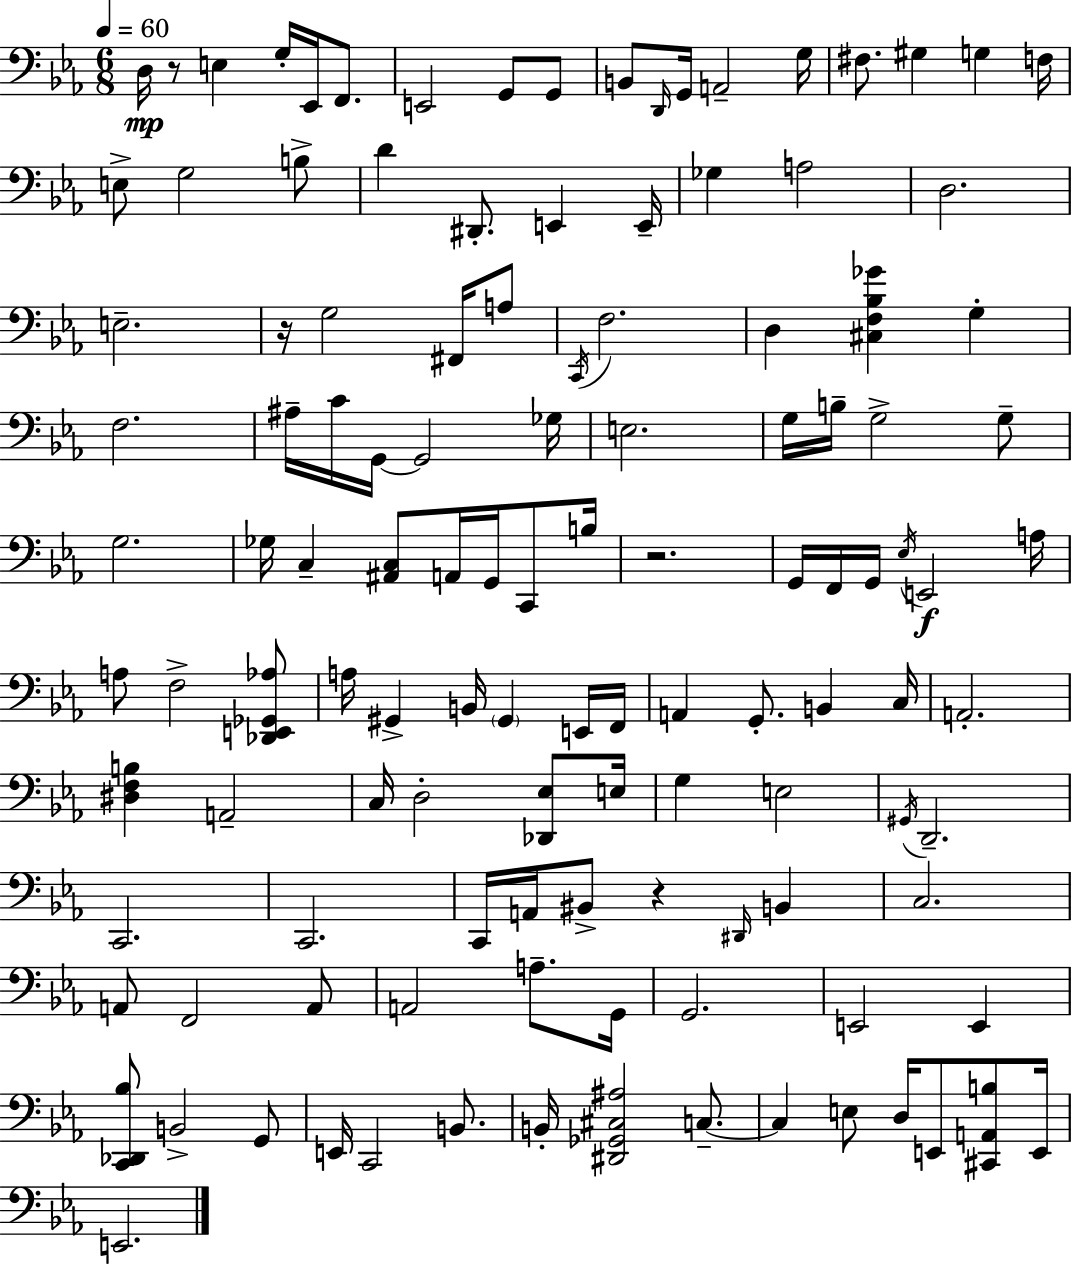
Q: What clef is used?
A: bass